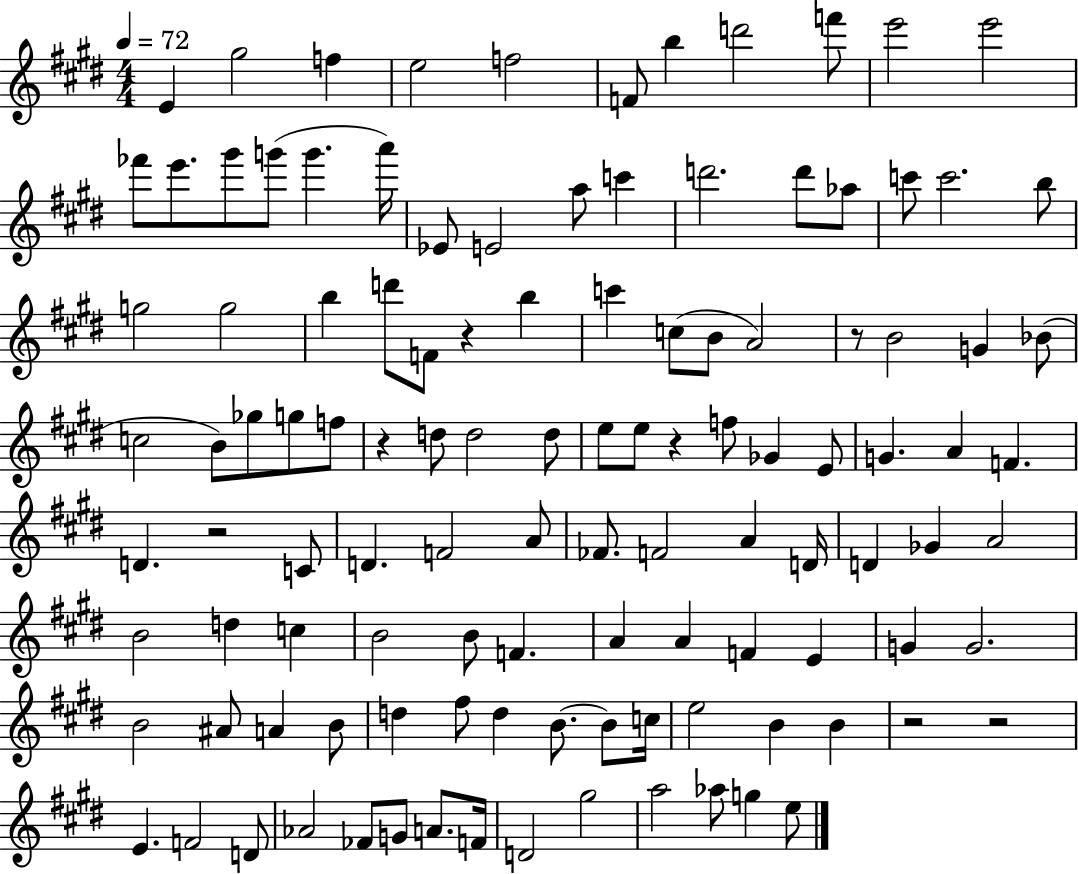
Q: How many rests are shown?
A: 7